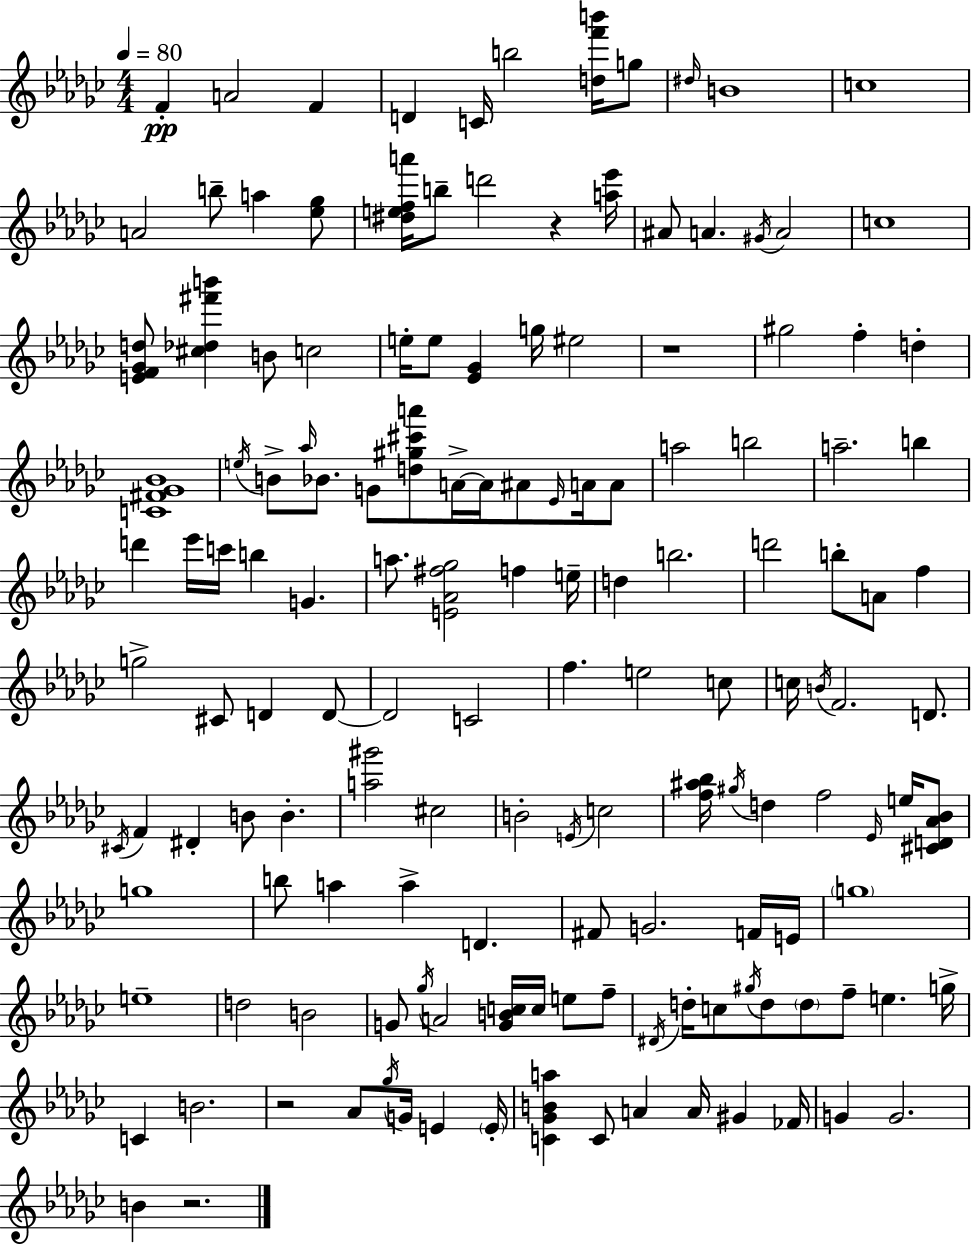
F4/q A4/h F4/q D4/q C4/s B5/h [D5,F6,B6]/s G5/e {D#5/s} B4/w C5/w A4/h B5/e A5/q [Eb5,Gb5]/e [D#5,E5,F5,A6]/s B5/e D6/h R/q [A5,Eb6]/s A#4/e A4/q. {G#4/s} A4/h C5/w [E4,F4,Gb4,D5]/e [C#5,Db5,F#6,B6]/q B4/e C5/h E5/s E5/e [Eb4,Gb4]/q G5/s E#5/h R/w G#5/h F5/q D5/q [C4,F#4,Gb4,Bb4]/w {E5/s} B4/e {Ab5/s} Bb4/e. G4/e [D5,G#5,C#6,A6]/e A4/s A4/s A#4/e {Eb4/s} A4/s A4/e A5/h B5/h A5/h. B5/q D6/q Eb6/s C6/s B5/q G4/q. A5/e. [E4,Ab4,F#5,Gb5]/h F5/q E5/s D5/q B5/h. D6/h B5/e A4/e F5/q G5/h C#4/e D4/q D4/e D4/h C4/h F5/q. E5/h C5/e C5/s {B4/s} F4/h. D4/e. {C#4/s} F4/q D#4/q B4/e B4/q. [A5,G#6]/h C#5/h B4/h {E4/s} C5/h [F5,A#5,Bb5]/s {G#5/s} D5/q F5/h {Eb4/s} E5/s [C#4,D4,Ab4,Bb4]/e G5/w B5/e A5/q A5/q D4/q. F#4/e G4/h. F4/s E4/s G5/w E5/w D5/h B4/h G4/e {Gb5/s} A4/h [G4,B4,C5]/s C5/s E5/e F5/e {D#4/s} D5/s C5/e {G#5/s} D5/e D5/e F5/e E5/q. G5/s C4/q B4/h. R/h Ab4/e {Gb5/s} G4/s E4/q E4/s [C4,Gb4,B4,A5]/q C4/e A4/q A4/s G#4/q Fb4/s G4/q G4/h. B4/q R/h.